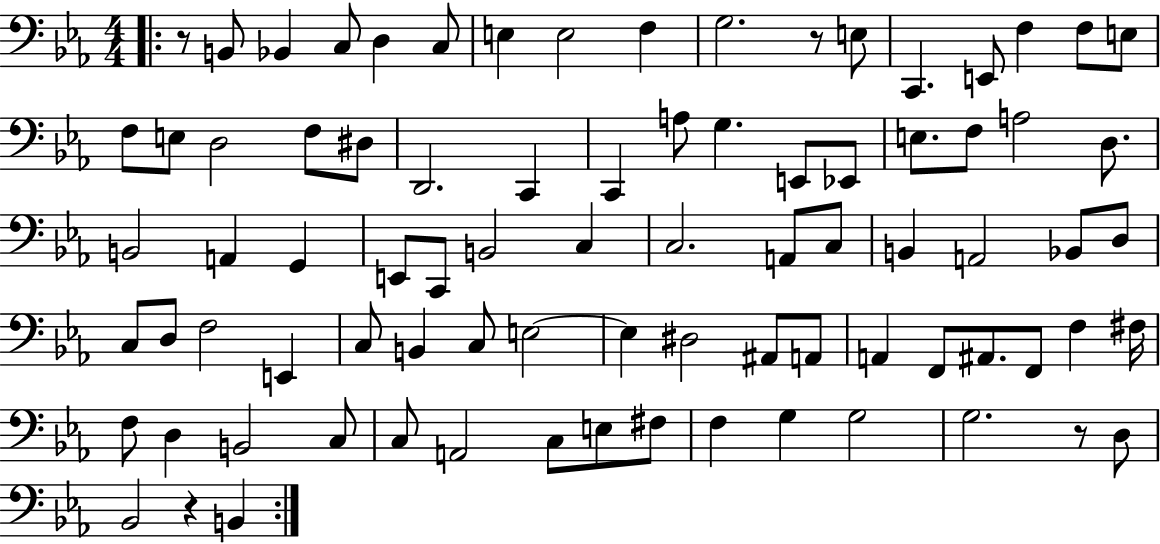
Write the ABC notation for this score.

X:1
T:
M:4/4
L:1/8
K:Eb clef=bass
|: z =B,, _B,,2 C, D,2 C, | =E,2 =E,4 F,2 | G,6 z =E, | C,,3 =E,, F,2 F, =E, |
F, =E, D,4 F, ^D, | D,,6 C,,2 | C,,2 =A, G,3 =E,, _E,, | =E,3/2 F, =A,4 D,3/2 |
=B,,4 =A,,2 G,,2 | =E,, C,, =B,,4 C,2 | C,6 =A,, C, | =B,,2 =A,,4 _B,, D, |
C, D, F,4 =E,,2 | C, =B,,2 C, =E,4- | =E,2 ^D,4 ^A,, =A,, | =A,,2 F,, ^A,,3/2 F,, F,2 ^F,/2 |
F, D,2 =B,,4 C, | C, =A,,4 C, =E, ^F, | F,2 G,2 G,4 | G,6 z D, |
B,,4 z2 =B,,2 :|